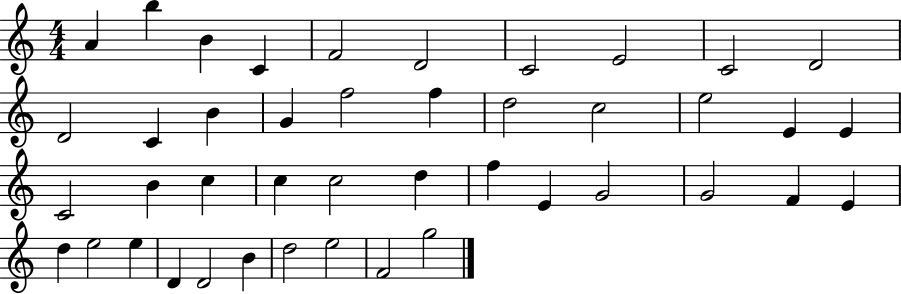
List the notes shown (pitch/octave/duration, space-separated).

A4/q B5/q B4/q C4/q F4/h D4/h C4/h E4/h C4/h D4/h D4/h C4/q B4/q G4/q F5/h F5/q D5/h C5/h E5/h E4/q E4/q C4/h B4/q C5/q C5/q C5/h D5/q F5/q E4/q G4/h G4/h F4/q E4/q D5/q E5/h E5/q D4/q D4/h B4/q D5/h E5/h F4/h G5/h